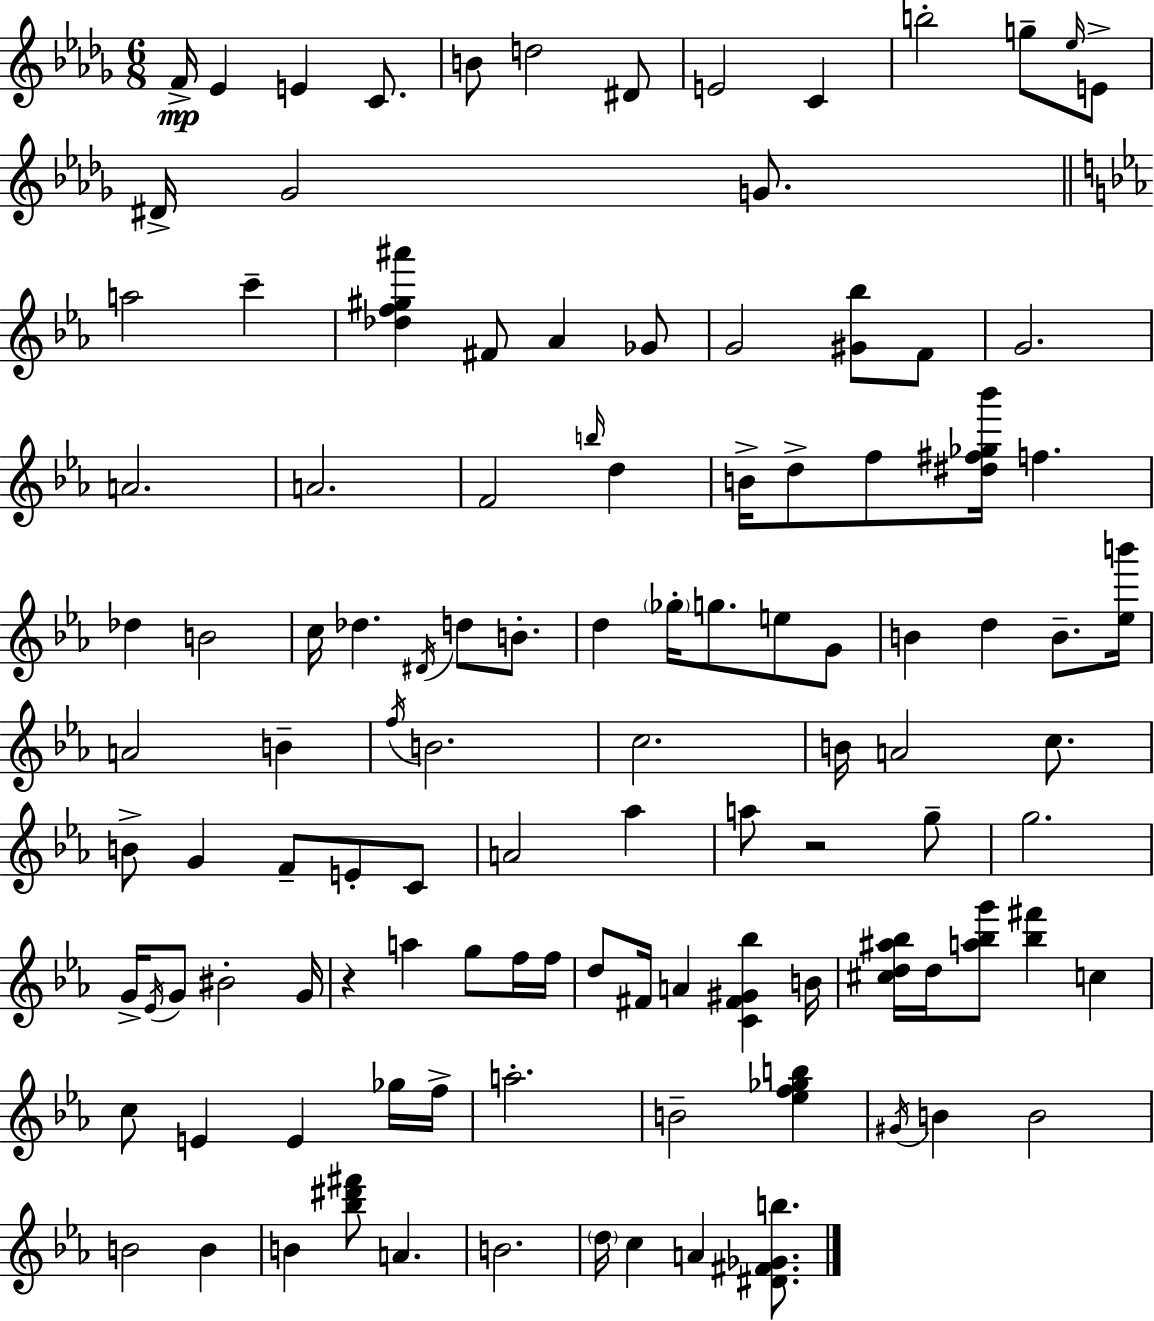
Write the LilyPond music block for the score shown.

{
  \clef treble
  \numericTimeSignature
  \time 6/8
  \key bes \minor
  f'16->\mp ees'4 e'4 c'8. | b'8 d''2 dis'8 | e'2 c'4 | b''2-. g''8-- \grace { ees''16 } e'8-> | \break dis'16-> ges'2 g'8. | \bar "||" \break \key c \minor a''2 c'''4-- | <des'' f'' gis'' ais'''>4 fis'8 aes'4 ges'8 | g'2 <gis' bes''>8 f'8 | g'2. | \break a'2. | a'2. | f'2 \grace { b''16 } d''4 | b'16-> d''8-> f''8 <dis'' fis'' ges'' bes'''>16 f''4. | \break des''4 b'2 | c''16 des''4. \acciaccatura { dis'16 } d''8 b'8.-. | d''4 \parenthesize ges''16-. g''8. e''8 g'8 | b'4 d''4 b'8.-- <ees'' b'''>16 | \break a'2 b'4-- | \acciaccatura { f''16 } b'2. | c''2. | b'16 a'2 c''8. | \break b'8-> g'4 f'8-- e'8-. c'8 | a'2 aes''4 | a''8 r2 g''8-- | g''2. | \break g'16-> \acciaccatura { ees'16 } g'8 bis'2-. g'16 | r4 a''4 g''8 f''16 f''16 | d''8 fis'16 a'4 <c' fis' gis' bes''>4 b'16 | <cis'' d'' ais'' bes''>16 d''16 <a'' bes'' g'''>8 <bes'' fis'''>4 c''4 | \break c''8 e'4 e'4 ges''16 f''16-> | a''2.-. | b'2-- <ees'' f'' ges'' b''>4 | \acciaccatura { gis'16 } b'4 b'2 | \break b'2 b'4 | b'4 <bes'' dis''' fis'''>8 a'4. | b'2. | \parenthesize d''16 c''4 a'4 <dis' fis' ges' b''>8. | \break \bar "|."
}